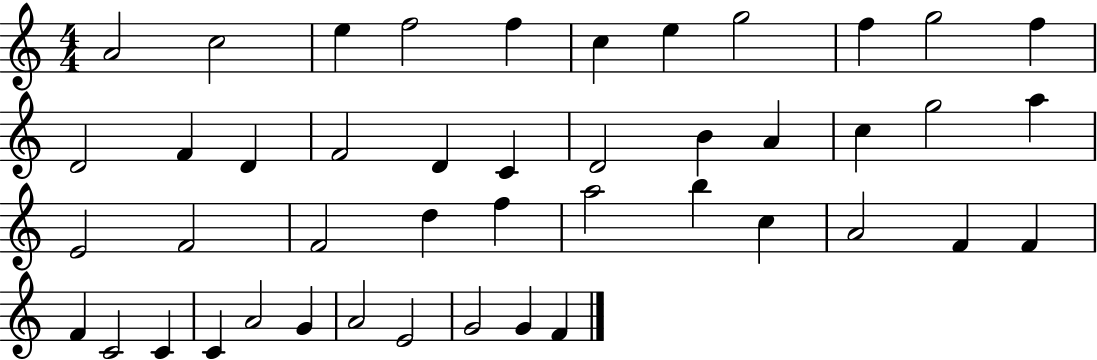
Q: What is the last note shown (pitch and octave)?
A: F4